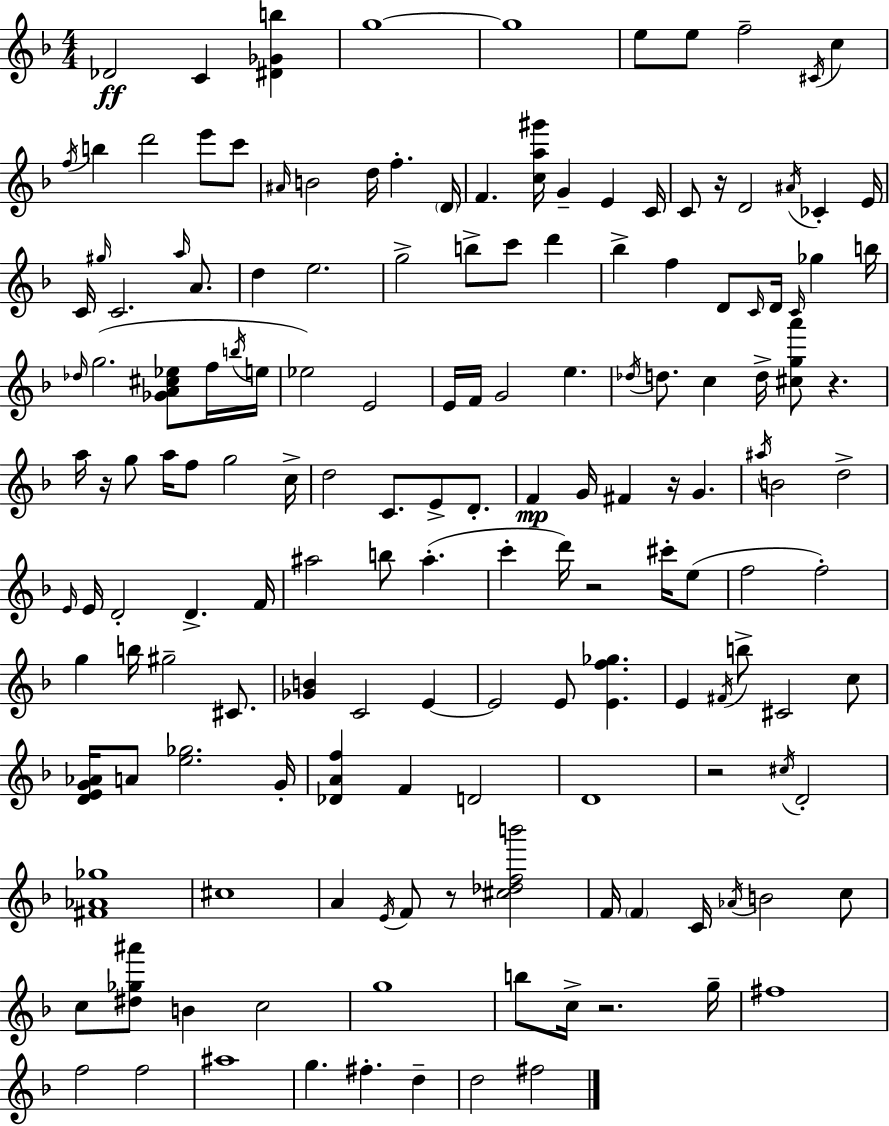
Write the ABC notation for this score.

X:1
T:
M:4/4
L:1/8
K:F
!ff!_D4 C2 [^D_G=b]2 | g8- | g8 | e e !tenuto!f4 {/^C/2} =c2 |
{/f/2} =b2 d'4 e' c' | {^A/2} =B4 d/2 .f3 D/2 | F3 [ca^g']/2 !tenuto!=G2 E2 C/2 | C z/2 D4 {/^A/2} ._C2 E/2 |
C/2 {^g/2} C6 {a/2} A3/2 | d2 e6 | !accent!g4 !accent!=b c' d'2 | !accent!b2 f2 D {C/2} D/2 {C/2} _g2 =b/2 |
{_d/2} (g6 [_GA^c_e] f/2 {/=b/2} =e/2 | _e4) =E4 | E/2 F/2 G4 e3 | {/_d/2} =d3/2 c2 !accent!=d/2 [^cga'] z3 |
a/2 z/2 g a/2 f g4 !accent!c/2 | d4 C3/2 !accent!E .D3/2 | !mp!F2 G/2 ^F2 z/2 G3 | {/^a/2} =B4 !accent!d4 |
{E/2} E/2 .D4 !accent!D3 F/2 | ^a4 =b (.^a3 | .c'2 d'/2) z4 .^c'/2 (e | f4 .f4) |
g2 =b/2 !tenuto!^g4 ^C3/2 | [_G=B]2 C4 E2- | E4 E [Ef_g]3 | E2 {/^F/2} !accent!=b ^C4 =c |
[DEG_A]/2 =A [e_g]6 .=G/2 | [_DAf]2 F2 =D4 | D8 | z4 {/^c/2} .D4 |
[^F_A_g]8 | ^c8 | A2 {/E/2} F z [^c_df=b']4 | F/2 F2 C/2 {/_A/2} =B4 c |
c [^d_g^a'] =B2 c4 | g8 | =b !accent!c/2 z6 !tenuto!g/2 | ^f8 |
f4 f4 | ^a8 | g3 .^f3 !tenuto!d2 | d4 ^f4 |]